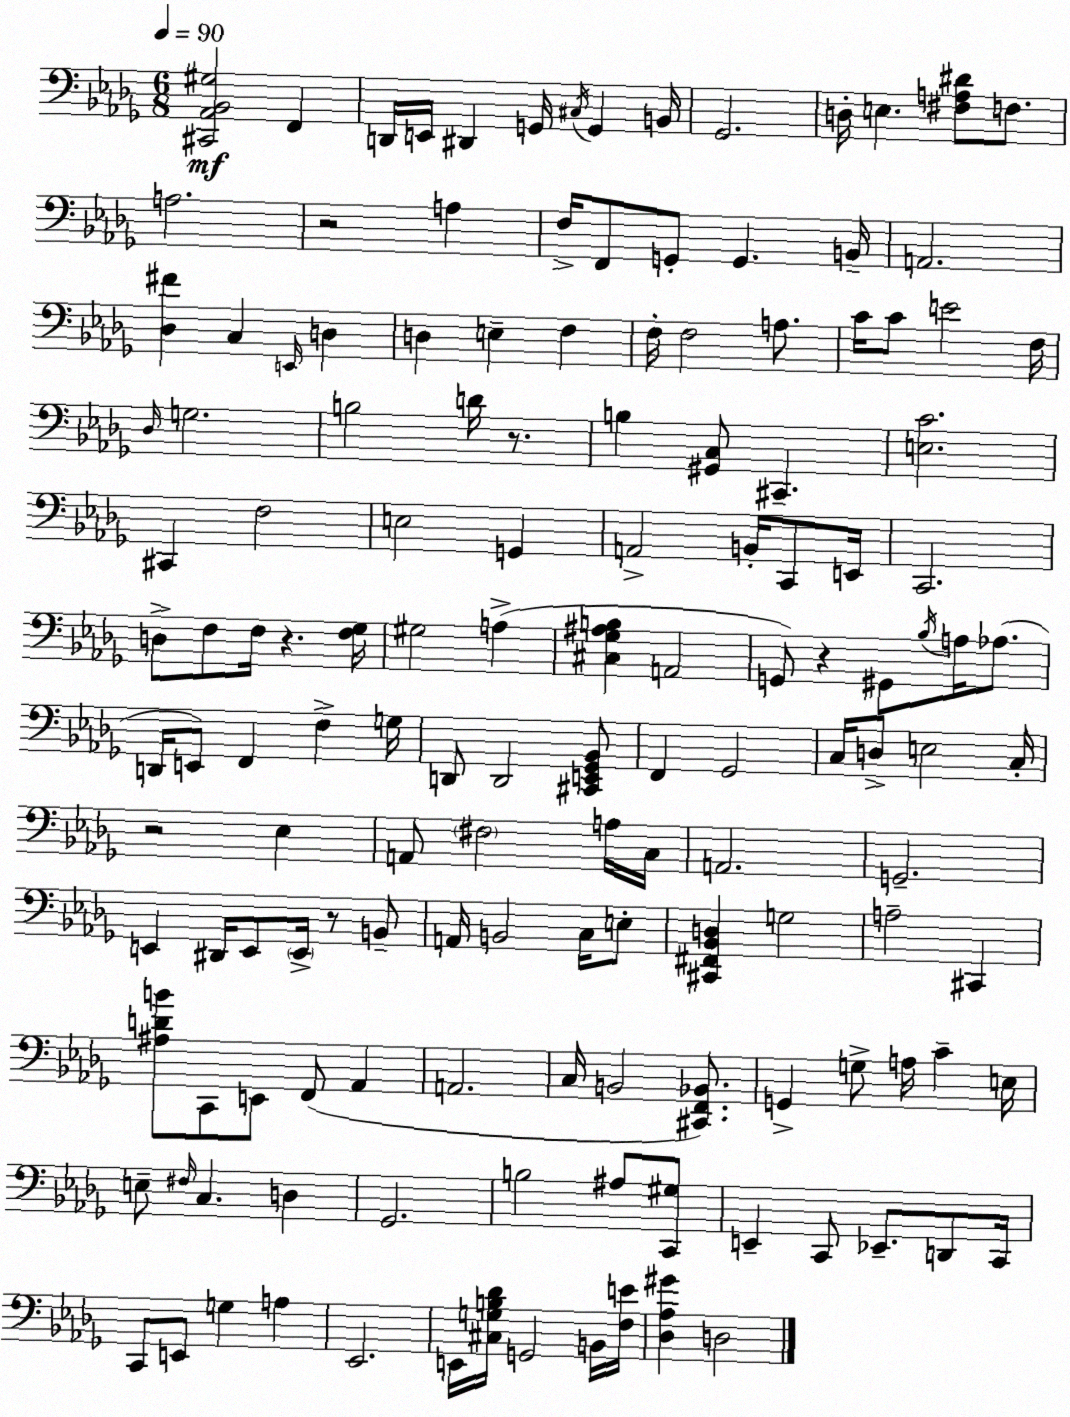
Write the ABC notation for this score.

X:1
T:
M:6/8
L:1/8
Q:1/4=90
K:Bbm clef=bass
!mf![^C,,A,,B,,^G,]4 F,,2 | =D,,/2 =E,,/2 ^D,,2 =G,,/2 {/^C,/2} =G,,2 =B,,/2 | G,,6 | .=D,/2 =E,3 [^F,=A,^D] =F,3/2 |
=A,6 | z4 =A,2 | !accent!F,/2 F,, .=G,, =G,,3 !tenuto!=B,,/2 | =A,,6 |
[D,^F]2 C,2 {=E,,/2} =D,2 | =D,2 !tenuto!=E,2 F,2 | .F,/2 F,4 =A,3/2 | C/2 C =E4 F,/2 |
{D,/2} =G,6 | =B,4 =D/2 z3/2 | =B,2 [^G,,C,] !tenuto!^C,,3 | [=E,C]6 |
^C,,2 F,4 | =E,4 =G,,2 | !accent!=A,,4 .=B,,/2 C,, =E,,/2 | C,,6 |
!accent!=D, F, F,/2 z3 [F,G,]/2 | ^G,4 (!accent!=A,2 | [^C,G,^A,=B,]2 =A,,4 | =G,,) z2 ^G,, {/B,/2} =A,/2 (_A,3/2 |
=D,,/2 =E,,) F,,2 !accent!F,2 =G,/2 | =D,, =D,,4 [^C,,=E,,G,,B,,] | F,,2 G,,4 | C,/2 !accent!=D, =E,4 .C,/2 |
z4 E,2 | =A,, ^F,4 =A,/2 C,/2 | =A,,6 | !tenuto!=G,,6 |
=E,,2 ^D,,/2 =E,, !accent!=E,,/2 z !tenuto!=B,, | =A,,/2 =B,,4 C,/2 .=E, | [^C,,^F,,B,,=D,]2 =G,4 | !tenuto!=A,4 ^C,,2 |
[^A,=D=B] C,, =E,, (F,, _A,,2 | =A,,6 | C,/2 =B,,4 [^C,,F,,_B,,]3/2) | !accent!=G,,2 !accent!=G, =A,/2 !tenuto!C2 =E,/2 |
!tenuto!=E, {^F,/2} C,3 =D,2 | G,,6 | =B,4 ^A, [C,,^G,] | !tenuto!=E,,2 C,, !tenuto!_E,,3/2 =D,, C,,/2 |
C,, =E,, =G,2 =A,2 | E,,6 | =E,,/2 [^C,=G,=B,D]/2 =G,,4 =B,,/2 [F,=E]/2 | [D,A,^G]2 =D,4 |]